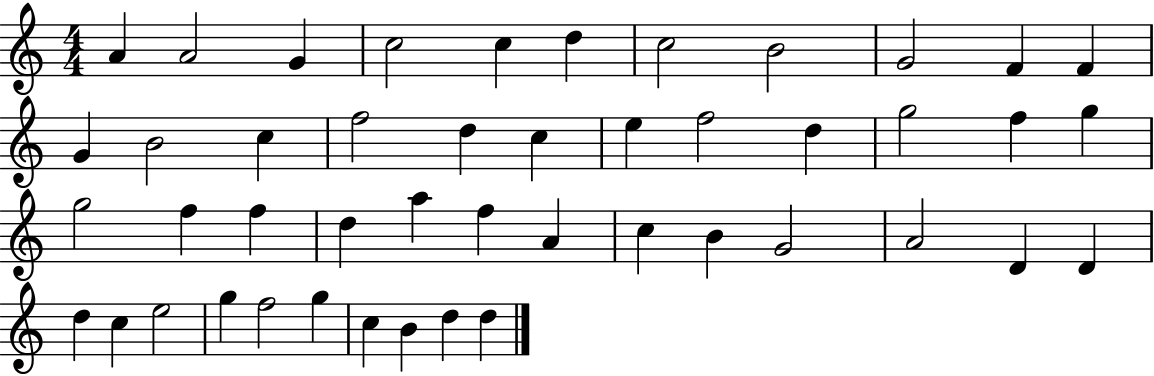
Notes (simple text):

A4/q A4/h G4/q C5/h C5/q D5/q C5/h B4/h G4/h F4/q F4/q G4/q B4/h C5/q F5/h D5/q C5/q E5/q F5/h D5/q G5/h F5/q G5/q G5/h F5/q F5/q D5/q A5/q F5/q A4/q C5/q B4/q G4/h A4/h D4/q D4/q D5/q C5/q E5/h G5/q F5/h G5/q C5/q B4/q D5/q D5/q